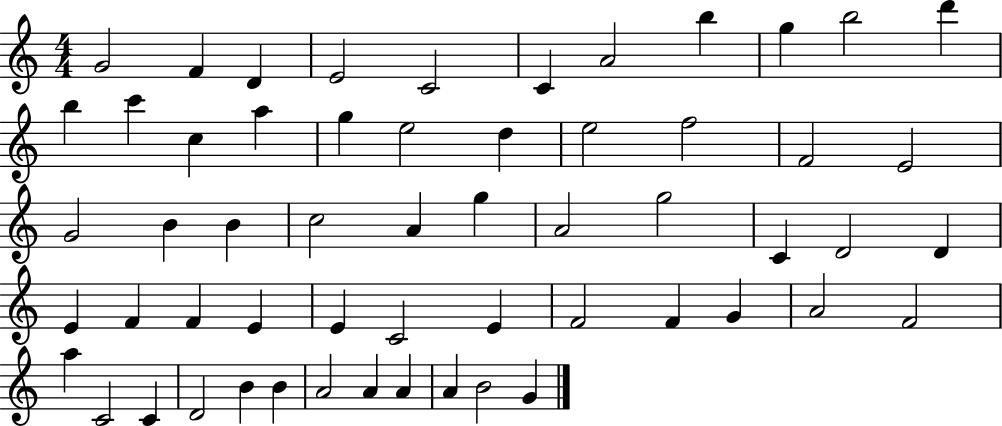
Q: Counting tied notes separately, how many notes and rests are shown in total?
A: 57